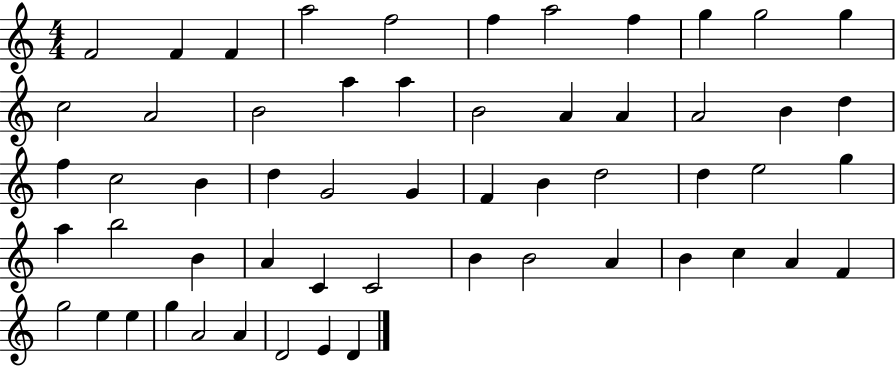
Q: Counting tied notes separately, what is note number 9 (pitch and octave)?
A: G5